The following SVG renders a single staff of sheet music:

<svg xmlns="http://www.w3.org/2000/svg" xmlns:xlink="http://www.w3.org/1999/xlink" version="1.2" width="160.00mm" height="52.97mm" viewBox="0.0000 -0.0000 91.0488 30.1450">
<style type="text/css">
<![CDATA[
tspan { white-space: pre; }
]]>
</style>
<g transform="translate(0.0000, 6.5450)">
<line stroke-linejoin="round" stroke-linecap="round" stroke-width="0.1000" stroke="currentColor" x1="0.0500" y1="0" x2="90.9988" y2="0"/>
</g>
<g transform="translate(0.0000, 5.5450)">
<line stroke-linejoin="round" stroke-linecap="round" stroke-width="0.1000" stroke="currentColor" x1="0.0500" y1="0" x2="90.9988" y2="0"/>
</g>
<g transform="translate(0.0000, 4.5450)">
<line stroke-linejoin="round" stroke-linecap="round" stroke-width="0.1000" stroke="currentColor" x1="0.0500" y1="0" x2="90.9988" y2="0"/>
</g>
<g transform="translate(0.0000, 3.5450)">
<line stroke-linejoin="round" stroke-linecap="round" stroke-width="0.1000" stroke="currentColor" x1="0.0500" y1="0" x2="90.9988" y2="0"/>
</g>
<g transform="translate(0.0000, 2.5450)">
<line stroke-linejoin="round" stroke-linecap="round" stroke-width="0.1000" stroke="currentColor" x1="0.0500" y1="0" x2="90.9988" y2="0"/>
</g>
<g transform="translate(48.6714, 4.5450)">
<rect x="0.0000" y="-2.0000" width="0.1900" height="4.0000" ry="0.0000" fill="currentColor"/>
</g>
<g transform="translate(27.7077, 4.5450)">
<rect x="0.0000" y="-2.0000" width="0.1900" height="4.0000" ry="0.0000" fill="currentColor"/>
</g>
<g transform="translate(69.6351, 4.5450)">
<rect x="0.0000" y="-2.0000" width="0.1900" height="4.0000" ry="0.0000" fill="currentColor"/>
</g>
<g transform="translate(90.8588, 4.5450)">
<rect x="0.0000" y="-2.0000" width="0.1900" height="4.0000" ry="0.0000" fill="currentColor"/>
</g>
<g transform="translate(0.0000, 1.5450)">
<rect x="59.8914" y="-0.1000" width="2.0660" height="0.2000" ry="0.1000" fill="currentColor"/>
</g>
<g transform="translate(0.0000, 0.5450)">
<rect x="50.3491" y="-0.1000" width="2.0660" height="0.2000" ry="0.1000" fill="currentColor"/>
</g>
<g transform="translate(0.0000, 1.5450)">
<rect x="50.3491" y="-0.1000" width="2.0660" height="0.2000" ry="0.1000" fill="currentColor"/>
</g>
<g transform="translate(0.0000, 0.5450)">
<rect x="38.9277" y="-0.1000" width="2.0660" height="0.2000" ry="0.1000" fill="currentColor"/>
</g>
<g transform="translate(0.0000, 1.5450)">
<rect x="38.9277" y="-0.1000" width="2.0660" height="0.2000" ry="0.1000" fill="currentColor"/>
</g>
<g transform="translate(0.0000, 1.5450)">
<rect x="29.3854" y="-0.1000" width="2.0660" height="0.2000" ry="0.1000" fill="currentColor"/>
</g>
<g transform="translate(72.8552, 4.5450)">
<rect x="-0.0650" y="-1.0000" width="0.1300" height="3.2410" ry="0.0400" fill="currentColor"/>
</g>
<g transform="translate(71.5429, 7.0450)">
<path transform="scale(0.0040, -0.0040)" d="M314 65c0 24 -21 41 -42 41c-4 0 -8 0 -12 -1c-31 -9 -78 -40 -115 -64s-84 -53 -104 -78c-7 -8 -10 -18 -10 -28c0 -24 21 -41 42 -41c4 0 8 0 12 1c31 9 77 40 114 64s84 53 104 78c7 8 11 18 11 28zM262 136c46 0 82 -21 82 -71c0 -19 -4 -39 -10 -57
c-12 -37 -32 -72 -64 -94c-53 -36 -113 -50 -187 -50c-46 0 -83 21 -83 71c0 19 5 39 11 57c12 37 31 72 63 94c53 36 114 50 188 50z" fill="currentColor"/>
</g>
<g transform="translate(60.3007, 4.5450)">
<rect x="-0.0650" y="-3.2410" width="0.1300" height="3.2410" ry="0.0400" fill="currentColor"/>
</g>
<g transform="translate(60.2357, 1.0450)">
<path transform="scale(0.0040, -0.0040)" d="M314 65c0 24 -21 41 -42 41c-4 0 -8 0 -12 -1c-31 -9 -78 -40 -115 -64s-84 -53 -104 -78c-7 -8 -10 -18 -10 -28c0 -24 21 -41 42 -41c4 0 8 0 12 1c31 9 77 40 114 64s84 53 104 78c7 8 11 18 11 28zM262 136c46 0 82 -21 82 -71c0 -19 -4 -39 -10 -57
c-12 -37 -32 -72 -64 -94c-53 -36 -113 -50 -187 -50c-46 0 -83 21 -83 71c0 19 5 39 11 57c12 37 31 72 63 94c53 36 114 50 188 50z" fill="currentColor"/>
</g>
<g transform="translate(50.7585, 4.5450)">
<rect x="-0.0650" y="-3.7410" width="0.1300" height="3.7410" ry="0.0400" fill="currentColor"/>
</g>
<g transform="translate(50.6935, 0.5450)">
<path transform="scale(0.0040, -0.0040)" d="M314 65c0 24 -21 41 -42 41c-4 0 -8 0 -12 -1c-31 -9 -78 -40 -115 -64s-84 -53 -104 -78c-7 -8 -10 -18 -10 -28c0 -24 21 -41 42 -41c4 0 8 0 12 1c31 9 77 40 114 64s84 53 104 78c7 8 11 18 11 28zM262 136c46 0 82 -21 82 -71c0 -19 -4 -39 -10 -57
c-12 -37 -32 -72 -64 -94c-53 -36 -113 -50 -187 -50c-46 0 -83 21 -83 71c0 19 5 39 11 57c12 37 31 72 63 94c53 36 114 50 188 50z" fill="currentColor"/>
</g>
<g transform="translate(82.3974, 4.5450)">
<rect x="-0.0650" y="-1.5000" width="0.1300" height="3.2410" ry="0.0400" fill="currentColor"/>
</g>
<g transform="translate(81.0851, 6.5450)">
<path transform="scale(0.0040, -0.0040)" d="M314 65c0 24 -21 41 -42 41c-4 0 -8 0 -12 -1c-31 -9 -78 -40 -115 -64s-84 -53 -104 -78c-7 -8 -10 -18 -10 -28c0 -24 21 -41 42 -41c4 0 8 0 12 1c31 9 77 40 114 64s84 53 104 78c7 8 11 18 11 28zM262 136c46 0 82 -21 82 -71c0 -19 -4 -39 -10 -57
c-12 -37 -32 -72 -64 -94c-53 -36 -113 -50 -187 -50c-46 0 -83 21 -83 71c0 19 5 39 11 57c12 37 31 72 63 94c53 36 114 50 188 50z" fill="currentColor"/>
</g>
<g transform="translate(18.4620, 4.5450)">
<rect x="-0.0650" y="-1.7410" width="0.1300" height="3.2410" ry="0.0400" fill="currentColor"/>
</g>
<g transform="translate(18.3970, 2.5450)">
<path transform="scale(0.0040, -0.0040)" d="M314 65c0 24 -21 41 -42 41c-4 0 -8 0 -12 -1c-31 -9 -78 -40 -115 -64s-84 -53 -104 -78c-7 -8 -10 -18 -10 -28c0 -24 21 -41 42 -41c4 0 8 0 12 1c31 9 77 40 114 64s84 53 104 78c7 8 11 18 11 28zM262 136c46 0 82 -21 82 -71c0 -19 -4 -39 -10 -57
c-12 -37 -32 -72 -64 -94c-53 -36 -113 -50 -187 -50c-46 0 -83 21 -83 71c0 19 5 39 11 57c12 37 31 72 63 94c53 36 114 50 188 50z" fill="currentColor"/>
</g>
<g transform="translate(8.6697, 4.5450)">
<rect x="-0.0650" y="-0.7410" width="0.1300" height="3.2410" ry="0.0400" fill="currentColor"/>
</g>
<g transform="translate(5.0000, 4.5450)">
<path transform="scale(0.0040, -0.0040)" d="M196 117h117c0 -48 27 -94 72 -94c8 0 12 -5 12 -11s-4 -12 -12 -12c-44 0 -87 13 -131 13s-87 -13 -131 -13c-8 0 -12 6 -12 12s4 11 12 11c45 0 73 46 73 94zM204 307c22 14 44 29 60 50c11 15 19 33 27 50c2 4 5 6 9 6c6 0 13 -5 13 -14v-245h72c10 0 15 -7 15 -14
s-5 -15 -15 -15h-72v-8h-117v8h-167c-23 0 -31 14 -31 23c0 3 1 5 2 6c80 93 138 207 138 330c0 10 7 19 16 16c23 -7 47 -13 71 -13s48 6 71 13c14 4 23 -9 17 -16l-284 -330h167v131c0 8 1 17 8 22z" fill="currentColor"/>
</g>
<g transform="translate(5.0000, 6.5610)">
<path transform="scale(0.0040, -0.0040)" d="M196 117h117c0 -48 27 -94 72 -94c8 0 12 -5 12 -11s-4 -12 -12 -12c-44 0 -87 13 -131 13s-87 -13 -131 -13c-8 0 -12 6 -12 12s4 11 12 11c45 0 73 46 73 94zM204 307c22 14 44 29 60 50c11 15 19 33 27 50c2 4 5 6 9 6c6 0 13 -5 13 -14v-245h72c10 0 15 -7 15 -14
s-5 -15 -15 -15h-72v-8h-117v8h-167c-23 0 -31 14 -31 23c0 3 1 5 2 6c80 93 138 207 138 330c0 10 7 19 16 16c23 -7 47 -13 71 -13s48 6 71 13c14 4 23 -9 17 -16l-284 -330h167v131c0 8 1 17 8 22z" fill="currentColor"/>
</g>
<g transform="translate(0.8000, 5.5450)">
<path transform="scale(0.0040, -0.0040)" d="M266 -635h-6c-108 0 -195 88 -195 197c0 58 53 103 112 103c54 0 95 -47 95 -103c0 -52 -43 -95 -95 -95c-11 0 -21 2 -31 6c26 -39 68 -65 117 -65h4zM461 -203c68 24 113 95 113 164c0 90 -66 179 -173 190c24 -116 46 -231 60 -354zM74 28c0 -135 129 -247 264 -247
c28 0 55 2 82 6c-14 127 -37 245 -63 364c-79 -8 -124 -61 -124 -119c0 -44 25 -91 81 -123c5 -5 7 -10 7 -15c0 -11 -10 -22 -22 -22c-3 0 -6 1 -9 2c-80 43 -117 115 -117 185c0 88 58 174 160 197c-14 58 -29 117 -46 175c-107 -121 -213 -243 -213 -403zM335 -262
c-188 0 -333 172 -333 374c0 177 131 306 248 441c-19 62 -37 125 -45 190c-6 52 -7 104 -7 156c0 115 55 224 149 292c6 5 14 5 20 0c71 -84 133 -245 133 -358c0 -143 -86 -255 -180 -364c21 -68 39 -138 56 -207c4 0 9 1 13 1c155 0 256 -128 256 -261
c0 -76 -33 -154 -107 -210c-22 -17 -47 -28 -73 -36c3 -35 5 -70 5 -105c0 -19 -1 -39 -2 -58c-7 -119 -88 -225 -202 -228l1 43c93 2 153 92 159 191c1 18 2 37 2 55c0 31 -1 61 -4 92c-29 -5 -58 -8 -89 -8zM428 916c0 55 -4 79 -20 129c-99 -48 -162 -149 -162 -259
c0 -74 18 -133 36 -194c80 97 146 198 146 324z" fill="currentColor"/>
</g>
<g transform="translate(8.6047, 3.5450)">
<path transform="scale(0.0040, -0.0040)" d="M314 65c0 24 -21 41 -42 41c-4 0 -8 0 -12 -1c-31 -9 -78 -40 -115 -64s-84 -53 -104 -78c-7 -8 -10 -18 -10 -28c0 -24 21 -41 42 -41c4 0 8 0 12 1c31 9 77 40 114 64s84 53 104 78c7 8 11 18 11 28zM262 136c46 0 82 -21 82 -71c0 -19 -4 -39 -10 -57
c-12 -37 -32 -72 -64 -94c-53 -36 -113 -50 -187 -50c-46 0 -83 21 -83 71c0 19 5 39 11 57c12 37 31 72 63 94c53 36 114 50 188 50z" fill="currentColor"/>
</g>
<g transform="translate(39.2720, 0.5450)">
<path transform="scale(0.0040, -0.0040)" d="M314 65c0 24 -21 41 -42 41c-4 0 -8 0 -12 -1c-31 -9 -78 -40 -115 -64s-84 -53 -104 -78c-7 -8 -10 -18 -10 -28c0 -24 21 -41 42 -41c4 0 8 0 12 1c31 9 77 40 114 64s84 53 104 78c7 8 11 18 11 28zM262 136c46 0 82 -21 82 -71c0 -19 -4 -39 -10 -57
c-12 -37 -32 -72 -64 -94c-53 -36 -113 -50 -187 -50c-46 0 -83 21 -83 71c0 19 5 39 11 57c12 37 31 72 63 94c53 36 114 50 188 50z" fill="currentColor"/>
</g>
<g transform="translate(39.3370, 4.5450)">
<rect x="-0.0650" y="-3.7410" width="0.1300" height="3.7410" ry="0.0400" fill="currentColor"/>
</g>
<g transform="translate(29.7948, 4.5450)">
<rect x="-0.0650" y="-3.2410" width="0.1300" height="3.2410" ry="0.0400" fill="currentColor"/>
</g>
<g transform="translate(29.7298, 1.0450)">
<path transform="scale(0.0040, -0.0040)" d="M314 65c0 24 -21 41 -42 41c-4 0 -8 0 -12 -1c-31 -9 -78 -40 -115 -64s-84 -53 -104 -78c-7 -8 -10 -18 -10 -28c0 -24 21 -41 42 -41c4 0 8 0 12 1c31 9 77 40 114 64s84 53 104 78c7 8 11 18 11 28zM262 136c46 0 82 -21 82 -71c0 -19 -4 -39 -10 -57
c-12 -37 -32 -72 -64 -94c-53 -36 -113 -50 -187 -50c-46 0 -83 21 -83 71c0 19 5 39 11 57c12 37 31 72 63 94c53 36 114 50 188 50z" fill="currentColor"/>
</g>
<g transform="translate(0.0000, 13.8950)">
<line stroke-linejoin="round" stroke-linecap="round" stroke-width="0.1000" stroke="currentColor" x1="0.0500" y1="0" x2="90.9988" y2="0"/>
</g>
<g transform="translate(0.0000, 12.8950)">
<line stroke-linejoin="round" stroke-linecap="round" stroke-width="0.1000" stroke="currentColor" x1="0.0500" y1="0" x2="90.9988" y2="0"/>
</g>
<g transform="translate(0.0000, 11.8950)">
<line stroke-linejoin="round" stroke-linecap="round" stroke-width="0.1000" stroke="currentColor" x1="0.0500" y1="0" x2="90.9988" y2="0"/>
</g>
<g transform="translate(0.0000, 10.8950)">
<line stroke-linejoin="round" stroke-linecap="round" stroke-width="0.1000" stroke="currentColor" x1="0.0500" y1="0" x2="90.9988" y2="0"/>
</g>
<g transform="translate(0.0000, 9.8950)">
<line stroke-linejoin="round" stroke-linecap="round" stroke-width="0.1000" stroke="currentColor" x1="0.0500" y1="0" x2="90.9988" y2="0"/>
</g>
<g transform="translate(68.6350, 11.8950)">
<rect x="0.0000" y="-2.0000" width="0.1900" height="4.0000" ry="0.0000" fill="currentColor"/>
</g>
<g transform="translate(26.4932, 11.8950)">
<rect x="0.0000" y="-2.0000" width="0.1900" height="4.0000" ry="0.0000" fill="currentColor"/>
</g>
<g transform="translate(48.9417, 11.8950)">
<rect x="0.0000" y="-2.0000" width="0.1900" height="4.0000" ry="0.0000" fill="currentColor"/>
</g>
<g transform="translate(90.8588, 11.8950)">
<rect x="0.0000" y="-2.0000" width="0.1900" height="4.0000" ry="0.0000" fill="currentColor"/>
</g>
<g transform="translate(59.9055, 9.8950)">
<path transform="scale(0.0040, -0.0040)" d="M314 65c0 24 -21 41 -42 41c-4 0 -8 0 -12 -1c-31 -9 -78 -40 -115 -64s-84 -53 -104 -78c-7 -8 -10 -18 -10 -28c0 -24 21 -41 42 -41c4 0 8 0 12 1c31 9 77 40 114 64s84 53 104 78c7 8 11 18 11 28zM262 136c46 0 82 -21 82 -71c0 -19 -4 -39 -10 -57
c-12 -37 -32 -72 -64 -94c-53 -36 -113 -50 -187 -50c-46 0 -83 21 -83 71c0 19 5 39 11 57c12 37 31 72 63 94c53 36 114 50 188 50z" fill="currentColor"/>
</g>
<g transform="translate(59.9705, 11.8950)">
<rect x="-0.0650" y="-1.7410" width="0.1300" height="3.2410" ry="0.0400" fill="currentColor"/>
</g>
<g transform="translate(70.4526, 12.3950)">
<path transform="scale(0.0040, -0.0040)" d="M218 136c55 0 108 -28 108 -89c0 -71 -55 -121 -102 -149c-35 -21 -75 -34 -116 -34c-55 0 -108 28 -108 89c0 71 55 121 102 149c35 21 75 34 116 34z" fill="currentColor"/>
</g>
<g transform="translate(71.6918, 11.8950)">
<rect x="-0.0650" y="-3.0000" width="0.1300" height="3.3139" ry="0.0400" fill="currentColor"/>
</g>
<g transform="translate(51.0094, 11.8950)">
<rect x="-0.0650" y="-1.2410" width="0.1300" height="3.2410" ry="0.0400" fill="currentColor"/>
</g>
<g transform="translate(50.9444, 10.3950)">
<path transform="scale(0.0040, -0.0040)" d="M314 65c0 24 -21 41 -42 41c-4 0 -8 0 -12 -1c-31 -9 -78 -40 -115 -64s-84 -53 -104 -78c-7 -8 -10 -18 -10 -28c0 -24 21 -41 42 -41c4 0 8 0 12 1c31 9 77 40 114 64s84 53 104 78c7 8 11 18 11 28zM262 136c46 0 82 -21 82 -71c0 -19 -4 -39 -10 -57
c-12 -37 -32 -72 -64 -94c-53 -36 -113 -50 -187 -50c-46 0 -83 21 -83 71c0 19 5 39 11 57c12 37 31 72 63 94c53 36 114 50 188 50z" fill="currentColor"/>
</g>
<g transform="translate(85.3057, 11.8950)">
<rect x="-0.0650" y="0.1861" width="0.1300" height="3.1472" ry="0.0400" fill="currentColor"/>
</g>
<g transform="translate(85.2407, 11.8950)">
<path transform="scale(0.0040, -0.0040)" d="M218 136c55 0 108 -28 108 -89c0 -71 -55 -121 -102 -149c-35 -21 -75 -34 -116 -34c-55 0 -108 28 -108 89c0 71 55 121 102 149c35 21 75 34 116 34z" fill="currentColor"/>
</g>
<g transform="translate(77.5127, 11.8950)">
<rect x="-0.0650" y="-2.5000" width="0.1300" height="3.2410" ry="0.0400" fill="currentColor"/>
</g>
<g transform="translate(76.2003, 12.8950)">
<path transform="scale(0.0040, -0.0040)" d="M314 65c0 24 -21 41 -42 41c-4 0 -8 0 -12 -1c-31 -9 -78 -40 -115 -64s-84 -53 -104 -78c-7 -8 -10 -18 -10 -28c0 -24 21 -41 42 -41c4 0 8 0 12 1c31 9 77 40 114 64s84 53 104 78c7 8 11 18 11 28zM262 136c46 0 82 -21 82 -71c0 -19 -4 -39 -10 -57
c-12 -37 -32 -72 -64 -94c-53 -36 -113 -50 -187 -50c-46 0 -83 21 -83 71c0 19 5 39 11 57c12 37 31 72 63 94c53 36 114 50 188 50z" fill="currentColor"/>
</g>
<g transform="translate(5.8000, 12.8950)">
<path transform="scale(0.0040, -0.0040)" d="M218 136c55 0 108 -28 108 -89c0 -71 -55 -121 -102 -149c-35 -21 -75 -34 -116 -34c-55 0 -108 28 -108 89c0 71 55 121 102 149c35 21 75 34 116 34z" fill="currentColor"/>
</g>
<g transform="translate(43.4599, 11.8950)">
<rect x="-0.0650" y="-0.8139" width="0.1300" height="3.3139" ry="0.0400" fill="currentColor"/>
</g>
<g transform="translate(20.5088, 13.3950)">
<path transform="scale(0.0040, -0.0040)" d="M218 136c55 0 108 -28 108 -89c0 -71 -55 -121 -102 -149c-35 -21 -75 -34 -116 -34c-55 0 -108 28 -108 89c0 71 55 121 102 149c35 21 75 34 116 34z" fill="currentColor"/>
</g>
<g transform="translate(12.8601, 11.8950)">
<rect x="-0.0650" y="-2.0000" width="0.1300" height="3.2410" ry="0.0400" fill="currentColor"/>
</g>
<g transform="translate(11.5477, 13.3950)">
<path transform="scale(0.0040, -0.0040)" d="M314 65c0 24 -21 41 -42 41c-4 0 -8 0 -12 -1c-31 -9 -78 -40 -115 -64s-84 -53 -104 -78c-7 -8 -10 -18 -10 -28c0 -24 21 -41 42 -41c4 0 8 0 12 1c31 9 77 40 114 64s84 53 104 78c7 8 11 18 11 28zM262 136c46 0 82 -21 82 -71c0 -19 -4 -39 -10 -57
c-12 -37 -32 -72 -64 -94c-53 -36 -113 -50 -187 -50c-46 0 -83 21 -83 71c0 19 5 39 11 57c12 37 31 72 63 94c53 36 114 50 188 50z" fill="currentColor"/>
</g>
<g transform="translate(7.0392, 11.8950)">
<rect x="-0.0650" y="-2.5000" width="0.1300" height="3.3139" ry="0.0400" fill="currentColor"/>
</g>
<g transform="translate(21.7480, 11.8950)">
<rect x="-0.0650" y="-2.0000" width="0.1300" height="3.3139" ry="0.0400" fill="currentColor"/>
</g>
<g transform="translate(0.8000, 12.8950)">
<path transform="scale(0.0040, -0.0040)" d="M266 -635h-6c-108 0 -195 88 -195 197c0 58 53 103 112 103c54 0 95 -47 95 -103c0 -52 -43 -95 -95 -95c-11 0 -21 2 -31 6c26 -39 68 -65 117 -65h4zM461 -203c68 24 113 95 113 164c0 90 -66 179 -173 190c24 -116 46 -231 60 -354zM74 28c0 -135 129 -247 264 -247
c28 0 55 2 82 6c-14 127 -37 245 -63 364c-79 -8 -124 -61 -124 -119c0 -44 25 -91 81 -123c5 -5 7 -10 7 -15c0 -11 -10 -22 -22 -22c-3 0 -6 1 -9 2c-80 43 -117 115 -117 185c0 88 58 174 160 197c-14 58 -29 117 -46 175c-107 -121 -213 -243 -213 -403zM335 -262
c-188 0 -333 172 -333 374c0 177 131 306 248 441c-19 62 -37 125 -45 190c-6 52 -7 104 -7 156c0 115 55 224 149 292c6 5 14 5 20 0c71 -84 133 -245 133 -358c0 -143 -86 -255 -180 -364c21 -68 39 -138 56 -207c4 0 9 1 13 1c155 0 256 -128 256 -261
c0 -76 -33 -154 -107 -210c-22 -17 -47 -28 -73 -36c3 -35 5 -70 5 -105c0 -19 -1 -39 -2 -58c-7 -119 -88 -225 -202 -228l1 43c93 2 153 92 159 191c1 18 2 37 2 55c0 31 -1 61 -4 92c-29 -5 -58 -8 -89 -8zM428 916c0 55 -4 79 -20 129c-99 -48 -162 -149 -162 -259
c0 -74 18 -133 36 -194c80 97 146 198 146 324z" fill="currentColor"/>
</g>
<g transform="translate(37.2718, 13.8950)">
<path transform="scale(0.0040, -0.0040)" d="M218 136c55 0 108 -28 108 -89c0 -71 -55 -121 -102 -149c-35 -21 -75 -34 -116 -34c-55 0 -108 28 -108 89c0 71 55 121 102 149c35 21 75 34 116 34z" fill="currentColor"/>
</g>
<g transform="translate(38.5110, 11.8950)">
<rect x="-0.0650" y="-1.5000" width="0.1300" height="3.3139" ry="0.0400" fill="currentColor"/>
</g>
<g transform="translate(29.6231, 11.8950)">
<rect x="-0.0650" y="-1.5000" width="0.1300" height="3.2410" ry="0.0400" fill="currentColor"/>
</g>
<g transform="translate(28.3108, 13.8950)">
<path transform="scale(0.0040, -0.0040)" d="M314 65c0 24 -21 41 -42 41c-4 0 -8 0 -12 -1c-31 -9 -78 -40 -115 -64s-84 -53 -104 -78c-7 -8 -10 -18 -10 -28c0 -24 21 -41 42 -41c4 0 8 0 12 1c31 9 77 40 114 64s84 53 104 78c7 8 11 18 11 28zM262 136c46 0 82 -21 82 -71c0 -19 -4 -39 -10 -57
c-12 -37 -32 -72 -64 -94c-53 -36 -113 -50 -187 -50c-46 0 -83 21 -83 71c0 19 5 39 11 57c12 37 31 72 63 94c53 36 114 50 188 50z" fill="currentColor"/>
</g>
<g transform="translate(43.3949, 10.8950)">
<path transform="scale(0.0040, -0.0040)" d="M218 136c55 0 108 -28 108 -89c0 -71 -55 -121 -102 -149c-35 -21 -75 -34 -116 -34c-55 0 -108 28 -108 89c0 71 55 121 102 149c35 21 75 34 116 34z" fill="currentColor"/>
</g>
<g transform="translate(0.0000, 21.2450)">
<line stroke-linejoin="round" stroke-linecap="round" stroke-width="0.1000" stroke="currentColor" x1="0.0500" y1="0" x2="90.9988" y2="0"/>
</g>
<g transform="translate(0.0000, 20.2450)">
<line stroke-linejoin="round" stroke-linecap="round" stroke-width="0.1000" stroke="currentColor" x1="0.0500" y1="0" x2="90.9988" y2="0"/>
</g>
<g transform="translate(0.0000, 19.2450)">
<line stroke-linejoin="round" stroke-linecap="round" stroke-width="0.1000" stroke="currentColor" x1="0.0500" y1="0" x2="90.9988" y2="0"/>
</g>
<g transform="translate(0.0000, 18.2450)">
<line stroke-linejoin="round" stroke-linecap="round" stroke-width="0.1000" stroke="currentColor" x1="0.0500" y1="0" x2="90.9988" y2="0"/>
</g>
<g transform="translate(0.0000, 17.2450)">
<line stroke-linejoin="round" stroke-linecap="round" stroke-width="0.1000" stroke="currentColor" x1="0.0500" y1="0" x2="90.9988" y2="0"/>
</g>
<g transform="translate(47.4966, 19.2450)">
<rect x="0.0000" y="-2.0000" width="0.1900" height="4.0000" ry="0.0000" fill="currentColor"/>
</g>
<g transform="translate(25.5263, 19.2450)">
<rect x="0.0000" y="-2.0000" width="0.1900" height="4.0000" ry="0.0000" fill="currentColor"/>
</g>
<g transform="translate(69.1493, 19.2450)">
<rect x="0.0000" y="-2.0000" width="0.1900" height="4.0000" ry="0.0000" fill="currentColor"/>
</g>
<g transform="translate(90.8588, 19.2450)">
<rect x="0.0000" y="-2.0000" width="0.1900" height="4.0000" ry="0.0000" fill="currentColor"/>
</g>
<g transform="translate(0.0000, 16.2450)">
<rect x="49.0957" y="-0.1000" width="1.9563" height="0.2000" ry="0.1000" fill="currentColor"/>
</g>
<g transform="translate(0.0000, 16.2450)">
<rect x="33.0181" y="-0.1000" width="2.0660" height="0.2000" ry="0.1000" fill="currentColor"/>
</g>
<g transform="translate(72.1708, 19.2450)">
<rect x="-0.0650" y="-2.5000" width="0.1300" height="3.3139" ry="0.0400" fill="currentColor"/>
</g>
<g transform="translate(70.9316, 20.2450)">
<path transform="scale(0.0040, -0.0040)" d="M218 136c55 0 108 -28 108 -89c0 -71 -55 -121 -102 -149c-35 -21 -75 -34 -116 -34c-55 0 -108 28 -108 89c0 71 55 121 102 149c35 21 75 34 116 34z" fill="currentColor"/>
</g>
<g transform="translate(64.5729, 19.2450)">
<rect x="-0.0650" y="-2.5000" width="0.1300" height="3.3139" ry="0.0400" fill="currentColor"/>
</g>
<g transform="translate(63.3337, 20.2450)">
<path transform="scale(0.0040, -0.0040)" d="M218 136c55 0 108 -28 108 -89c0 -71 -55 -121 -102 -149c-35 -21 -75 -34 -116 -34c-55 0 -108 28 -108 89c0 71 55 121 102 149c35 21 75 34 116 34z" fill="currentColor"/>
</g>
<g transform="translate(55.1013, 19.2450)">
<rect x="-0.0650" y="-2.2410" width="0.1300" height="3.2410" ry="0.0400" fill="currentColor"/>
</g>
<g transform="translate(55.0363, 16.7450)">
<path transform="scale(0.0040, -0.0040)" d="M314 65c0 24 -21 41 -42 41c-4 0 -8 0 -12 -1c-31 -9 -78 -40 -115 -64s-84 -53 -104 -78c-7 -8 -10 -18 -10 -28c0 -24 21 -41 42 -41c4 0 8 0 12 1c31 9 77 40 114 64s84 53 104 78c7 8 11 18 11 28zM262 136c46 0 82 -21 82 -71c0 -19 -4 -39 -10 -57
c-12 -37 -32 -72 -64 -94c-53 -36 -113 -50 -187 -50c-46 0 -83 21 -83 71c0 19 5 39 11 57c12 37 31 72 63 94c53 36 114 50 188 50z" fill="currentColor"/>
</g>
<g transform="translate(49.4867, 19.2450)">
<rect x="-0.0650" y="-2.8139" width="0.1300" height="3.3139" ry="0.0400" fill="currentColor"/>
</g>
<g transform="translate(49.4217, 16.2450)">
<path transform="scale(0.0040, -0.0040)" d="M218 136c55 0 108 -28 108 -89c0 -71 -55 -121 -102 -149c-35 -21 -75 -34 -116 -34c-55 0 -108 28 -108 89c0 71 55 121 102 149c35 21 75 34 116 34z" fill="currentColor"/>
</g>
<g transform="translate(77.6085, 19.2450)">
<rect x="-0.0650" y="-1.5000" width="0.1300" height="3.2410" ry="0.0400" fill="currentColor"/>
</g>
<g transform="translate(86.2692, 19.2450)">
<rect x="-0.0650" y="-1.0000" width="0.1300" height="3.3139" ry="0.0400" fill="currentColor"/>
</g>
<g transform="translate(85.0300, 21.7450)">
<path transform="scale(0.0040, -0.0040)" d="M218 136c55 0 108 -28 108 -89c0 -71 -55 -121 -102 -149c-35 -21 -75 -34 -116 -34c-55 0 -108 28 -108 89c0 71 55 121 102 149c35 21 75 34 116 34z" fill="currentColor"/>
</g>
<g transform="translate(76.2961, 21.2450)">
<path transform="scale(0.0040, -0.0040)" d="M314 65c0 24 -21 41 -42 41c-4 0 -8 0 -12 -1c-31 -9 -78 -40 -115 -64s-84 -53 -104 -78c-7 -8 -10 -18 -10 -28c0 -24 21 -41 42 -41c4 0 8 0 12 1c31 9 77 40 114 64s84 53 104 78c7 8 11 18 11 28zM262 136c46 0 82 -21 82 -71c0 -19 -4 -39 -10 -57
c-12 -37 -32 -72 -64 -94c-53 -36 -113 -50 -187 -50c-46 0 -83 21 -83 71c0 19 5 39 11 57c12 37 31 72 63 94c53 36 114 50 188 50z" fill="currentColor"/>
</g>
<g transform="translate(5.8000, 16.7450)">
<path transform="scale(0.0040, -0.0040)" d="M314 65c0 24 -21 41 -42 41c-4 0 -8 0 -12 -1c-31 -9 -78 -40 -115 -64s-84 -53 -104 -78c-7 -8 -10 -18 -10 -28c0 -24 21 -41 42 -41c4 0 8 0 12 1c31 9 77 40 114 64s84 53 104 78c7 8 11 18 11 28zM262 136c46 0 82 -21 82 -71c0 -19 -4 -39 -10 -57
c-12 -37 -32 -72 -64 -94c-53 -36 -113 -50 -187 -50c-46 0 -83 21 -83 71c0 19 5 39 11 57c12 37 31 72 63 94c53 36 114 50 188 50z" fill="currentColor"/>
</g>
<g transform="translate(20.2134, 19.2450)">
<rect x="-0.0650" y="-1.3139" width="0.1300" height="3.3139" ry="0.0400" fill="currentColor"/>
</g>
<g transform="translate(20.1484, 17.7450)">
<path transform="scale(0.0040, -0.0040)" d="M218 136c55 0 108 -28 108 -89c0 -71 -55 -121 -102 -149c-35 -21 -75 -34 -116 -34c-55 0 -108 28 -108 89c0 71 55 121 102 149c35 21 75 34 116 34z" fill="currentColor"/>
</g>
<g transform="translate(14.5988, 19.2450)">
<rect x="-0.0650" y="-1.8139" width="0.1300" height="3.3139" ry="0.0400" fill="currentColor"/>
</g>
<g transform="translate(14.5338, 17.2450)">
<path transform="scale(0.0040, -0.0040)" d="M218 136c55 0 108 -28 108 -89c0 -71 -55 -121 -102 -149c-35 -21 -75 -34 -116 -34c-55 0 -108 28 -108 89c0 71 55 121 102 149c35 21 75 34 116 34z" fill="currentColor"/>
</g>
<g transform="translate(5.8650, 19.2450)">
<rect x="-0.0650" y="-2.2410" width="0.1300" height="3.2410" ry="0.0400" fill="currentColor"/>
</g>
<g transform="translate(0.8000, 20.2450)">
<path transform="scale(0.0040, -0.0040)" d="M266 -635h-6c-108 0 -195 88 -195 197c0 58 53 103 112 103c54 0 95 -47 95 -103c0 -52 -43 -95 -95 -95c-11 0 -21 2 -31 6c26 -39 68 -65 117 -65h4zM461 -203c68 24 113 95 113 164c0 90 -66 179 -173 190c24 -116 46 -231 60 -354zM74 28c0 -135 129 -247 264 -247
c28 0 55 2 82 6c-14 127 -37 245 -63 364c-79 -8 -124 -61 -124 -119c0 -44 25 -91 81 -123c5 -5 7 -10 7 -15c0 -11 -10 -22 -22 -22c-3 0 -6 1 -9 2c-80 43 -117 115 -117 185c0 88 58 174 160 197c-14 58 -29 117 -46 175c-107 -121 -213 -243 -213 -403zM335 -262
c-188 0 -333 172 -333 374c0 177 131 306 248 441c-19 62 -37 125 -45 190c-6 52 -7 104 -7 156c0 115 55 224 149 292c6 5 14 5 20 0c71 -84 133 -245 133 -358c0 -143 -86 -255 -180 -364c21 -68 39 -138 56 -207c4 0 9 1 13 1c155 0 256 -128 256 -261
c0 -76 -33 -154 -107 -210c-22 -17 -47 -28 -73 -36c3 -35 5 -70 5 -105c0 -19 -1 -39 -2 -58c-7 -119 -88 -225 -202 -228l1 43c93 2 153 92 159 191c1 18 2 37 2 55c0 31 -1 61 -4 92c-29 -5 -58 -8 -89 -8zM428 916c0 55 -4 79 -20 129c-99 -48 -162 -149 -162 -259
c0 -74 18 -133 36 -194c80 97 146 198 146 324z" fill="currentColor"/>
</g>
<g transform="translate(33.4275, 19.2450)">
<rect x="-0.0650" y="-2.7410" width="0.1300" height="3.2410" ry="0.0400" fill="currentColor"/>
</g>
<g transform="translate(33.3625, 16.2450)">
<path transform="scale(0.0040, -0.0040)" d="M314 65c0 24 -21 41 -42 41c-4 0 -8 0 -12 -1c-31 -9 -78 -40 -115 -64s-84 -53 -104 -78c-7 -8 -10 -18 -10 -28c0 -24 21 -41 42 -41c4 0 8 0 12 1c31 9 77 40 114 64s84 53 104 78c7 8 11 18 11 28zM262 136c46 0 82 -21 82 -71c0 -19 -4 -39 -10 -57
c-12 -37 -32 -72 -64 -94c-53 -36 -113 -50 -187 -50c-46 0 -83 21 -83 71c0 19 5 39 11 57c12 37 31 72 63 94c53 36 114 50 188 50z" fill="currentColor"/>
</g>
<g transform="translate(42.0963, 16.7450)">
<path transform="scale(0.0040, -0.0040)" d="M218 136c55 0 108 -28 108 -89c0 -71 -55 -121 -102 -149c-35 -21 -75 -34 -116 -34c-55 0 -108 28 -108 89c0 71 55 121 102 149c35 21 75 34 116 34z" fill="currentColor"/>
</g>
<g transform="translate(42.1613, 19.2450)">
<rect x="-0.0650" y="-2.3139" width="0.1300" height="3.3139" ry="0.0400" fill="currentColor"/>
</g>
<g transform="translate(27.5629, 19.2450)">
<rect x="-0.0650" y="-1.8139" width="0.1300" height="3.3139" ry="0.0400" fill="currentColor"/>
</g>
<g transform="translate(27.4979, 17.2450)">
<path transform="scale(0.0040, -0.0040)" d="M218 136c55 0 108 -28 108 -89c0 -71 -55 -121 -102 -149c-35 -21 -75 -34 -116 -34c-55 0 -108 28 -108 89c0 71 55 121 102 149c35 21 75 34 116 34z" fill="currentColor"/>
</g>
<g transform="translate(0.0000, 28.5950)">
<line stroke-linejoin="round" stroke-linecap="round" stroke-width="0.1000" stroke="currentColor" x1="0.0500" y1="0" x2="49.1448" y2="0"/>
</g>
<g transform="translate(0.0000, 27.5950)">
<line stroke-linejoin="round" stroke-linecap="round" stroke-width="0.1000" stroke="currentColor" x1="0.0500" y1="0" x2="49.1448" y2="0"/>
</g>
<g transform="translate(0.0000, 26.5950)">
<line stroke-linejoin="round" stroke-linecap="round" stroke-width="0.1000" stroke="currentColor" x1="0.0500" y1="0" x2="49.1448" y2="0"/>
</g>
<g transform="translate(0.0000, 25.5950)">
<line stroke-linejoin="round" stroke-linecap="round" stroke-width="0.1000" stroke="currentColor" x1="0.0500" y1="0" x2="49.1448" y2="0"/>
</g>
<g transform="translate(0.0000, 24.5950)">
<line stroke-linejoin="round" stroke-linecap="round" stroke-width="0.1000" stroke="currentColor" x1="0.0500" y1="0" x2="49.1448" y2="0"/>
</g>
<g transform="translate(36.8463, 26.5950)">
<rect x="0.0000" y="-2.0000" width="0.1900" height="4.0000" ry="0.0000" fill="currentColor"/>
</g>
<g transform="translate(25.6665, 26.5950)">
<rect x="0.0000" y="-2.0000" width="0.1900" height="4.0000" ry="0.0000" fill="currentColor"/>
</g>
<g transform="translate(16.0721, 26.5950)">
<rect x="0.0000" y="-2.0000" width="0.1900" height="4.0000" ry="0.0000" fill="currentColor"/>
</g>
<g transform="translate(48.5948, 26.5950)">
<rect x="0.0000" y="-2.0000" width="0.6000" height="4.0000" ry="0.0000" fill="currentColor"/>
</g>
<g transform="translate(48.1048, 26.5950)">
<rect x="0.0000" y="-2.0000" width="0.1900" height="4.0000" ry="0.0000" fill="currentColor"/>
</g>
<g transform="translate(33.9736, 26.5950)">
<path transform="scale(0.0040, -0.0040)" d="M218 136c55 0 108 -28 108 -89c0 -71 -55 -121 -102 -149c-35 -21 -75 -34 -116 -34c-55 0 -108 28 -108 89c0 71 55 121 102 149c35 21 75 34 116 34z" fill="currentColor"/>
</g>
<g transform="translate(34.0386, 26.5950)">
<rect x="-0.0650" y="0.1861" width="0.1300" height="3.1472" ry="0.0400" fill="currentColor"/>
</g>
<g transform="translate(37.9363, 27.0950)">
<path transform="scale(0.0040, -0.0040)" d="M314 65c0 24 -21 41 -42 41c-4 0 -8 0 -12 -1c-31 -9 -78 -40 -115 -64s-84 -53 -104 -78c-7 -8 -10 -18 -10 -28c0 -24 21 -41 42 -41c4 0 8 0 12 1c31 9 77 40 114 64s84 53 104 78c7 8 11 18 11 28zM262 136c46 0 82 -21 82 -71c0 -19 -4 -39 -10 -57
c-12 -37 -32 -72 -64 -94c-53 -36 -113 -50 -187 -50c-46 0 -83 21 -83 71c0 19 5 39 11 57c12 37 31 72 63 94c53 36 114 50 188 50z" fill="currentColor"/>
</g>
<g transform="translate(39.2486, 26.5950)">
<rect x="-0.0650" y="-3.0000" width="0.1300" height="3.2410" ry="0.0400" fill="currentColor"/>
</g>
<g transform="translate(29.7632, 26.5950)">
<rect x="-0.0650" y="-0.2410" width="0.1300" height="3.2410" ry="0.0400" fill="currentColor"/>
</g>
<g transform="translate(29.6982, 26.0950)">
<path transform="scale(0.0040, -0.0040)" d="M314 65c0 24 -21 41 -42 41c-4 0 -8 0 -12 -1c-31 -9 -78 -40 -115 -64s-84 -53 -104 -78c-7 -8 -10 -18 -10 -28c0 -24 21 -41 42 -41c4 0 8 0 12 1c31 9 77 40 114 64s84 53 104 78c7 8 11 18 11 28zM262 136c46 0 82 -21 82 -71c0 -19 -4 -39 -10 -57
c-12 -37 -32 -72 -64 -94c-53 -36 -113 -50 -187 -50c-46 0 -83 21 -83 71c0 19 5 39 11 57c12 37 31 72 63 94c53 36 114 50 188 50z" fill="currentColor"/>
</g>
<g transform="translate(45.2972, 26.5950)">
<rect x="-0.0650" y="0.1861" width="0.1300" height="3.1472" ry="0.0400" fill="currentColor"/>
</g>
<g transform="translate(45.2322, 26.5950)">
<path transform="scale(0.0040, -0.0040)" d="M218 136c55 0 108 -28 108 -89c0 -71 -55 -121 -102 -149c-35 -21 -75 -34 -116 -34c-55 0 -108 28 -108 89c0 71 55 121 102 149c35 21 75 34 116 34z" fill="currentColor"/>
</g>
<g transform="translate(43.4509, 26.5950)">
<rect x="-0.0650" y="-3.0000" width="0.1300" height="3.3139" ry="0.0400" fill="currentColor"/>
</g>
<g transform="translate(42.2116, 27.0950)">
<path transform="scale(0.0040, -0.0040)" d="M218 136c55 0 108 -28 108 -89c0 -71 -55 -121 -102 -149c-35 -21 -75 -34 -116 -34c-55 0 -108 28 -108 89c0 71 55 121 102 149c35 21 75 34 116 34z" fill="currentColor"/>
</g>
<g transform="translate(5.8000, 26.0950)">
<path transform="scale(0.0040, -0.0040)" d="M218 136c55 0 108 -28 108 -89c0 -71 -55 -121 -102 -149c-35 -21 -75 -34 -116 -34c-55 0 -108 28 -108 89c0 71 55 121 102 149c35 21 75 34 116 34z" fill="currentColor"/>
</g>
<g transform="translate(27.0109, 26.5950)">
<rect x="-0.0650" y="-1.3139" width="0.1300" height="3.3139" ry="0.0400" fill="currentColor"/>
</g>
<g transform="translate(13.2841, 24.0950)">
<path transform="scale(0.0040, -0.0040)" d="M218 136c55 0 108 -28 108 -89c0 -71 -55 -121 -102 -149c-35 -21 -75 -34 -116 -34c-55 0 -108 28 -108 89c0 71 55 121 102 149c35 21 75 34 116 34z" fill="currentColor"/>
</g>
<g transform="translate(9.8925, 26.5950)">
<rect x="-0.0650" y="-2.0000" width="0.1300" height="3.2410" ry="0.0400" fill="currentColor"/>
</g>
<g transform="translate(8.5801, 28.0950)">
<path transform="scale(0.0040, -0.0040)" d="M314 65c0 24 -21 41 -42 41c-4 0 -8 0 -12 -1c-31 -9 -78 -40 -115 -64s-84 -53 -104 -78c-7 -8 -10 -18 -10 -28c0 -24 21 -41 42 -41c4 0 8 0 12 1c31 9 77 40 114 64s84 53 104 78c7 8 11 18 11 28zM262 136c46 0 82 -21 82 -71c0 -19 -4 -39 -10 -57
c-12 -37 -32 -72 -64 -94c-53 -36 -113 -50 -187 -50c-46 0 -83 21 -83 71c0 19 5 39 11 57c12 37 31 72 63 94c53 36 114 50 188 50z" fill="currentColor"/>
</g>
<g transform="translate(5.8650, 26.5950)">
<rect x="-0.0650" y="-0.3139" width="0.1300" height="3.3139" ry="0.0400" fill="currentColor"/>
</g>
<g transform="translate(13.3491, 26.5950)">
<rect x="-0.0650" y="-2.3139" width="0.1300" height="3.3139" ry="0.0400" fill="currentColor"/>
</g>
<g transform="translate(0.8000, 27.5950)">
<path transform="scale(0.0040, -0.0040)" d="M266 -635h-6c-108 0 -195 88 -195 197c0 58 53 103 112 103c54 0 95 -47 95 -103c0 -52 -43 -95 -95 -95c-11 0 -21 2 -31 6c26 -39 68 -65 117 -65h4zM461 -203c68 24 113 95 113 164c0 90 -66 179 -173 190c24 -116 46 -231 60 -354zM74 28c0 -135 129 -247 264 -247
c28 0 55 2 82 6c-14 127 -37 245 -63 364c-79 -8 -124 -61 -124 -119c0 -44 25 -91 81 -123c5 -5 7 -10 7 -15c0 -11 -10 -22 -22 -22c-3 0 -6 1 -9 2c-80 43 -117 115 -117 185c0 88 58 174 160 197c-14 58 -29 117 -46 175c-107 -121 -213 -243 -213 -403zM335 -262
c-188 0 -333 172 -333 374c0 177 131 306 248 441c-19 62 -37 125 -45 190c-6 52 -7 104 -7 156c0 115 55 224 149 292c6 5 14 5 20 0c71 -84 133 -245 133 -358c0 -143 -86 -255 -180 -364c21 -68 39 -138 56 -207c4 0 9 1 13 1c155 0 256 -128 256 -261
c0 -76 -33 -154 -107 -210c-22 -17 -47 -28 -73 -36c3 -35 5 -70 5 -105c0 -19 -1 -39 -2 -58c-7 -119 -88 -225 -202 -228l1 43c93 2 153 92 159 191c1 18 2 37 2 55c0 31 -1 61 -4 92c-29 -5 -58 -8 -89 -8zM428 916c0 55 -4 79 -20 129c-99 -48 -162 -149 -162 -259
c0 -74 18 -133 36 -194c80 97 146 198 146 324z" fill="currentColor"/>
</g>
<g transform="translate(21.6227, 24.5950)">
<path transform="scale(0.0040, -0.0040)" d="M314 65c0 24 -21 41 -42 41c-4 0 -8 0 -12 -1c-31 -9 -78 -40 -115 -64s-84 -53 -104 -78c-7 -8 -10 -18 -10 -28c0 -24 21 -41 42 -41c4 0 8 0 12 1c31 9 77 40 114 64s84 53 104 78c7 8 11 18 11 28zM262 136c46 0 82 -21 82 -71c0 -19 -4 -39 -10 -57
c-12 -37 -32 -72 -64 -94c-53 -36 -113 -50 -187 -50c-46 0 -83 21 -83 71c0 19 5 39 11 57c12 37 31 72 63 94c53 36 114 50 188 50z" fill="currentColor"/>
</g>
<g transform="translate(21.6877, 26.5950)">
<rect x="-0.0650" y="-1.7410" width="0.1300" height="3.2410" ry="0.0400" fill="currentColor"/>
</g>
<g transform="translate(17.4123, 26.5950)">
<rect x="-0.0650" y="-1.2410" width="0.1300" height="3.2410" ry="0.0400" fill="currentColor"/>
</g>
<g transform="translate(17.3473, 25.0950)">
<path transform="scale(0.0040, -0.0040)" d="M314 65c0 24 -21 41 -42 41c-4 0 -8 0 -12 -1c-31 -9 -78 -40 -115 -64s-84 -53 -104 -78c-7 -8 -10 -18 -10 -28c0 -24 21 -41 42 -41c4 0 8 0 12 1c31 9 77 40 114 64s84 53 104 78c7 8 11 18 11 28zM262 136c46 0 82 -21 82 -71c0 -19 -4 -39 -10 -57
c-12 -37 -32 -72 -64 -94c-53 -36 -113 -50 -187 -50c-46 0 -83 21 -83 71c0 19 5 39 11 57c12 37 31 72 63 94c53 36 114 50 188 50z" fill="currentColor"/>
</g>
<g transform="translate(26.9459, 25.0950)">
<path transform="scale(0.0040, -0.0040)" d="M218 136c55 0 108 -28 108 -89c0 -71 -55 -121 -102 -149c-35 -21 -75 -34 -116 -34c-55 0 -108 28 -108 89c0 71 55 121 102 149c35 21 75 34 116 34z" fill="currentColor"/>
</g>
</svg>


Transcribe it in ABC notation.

X:1
T:
M:4/4
L:1/8
K:C
d4 f4 | b4 c'4 | c'4 b4 | D4 E4 |
G2 F4 F2 | E4 E2 d2 | e4 f4 | A2 G4 B2 |
g4 f2 e2 | f2 a4 g2 | a2 g4 G2 | G2 E4 D2 |
c2 F4 g2 | e4 f4 | e2 c4 B2 | A4 A2 B2 |]